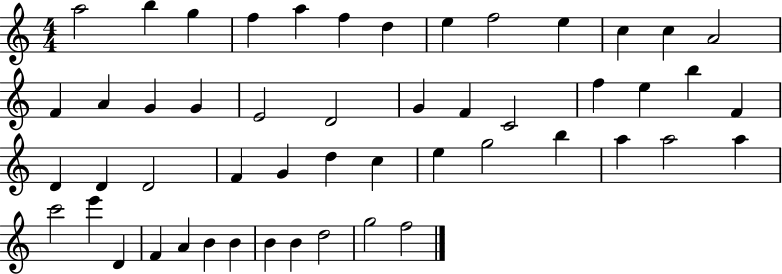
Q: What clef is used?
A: treble